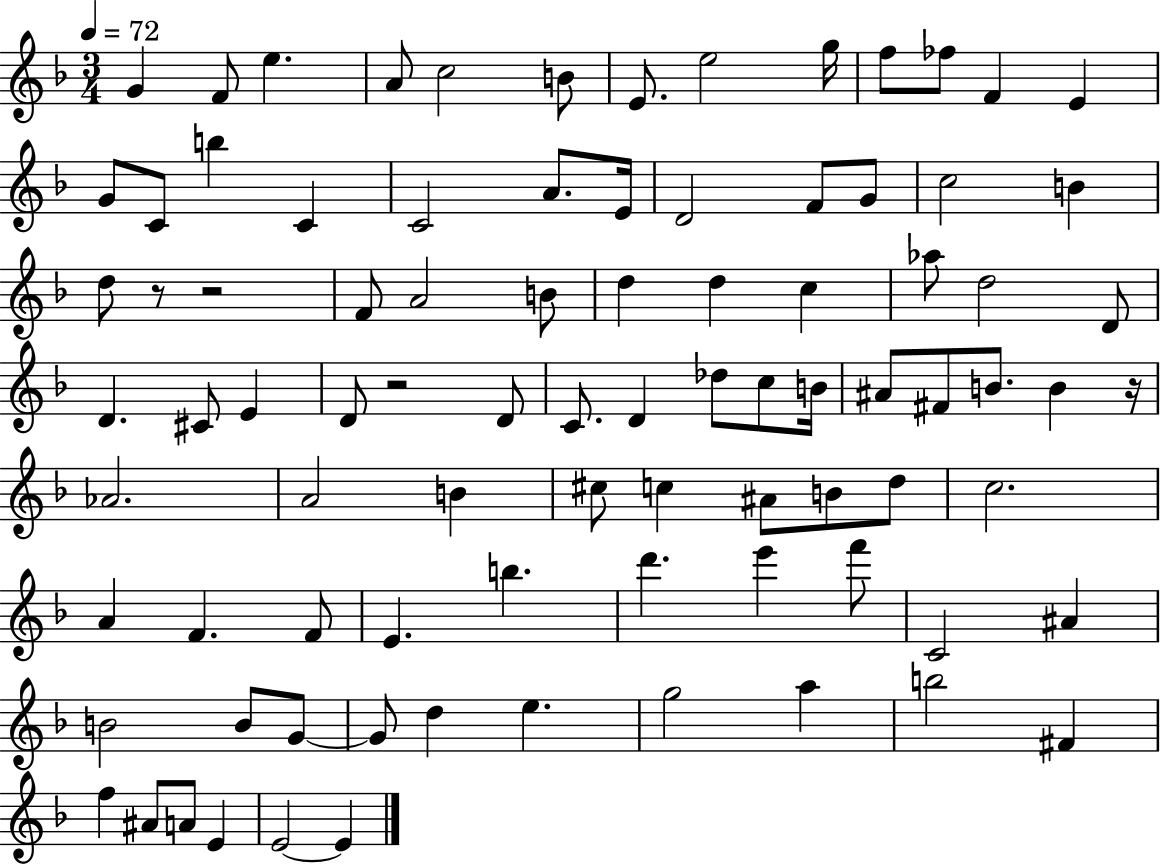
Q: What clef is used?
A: treble